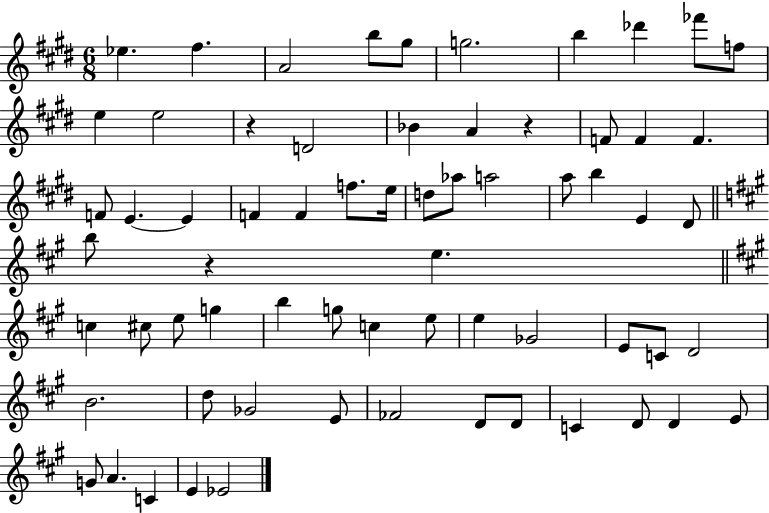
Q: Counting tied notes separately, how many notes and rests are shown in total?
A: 66